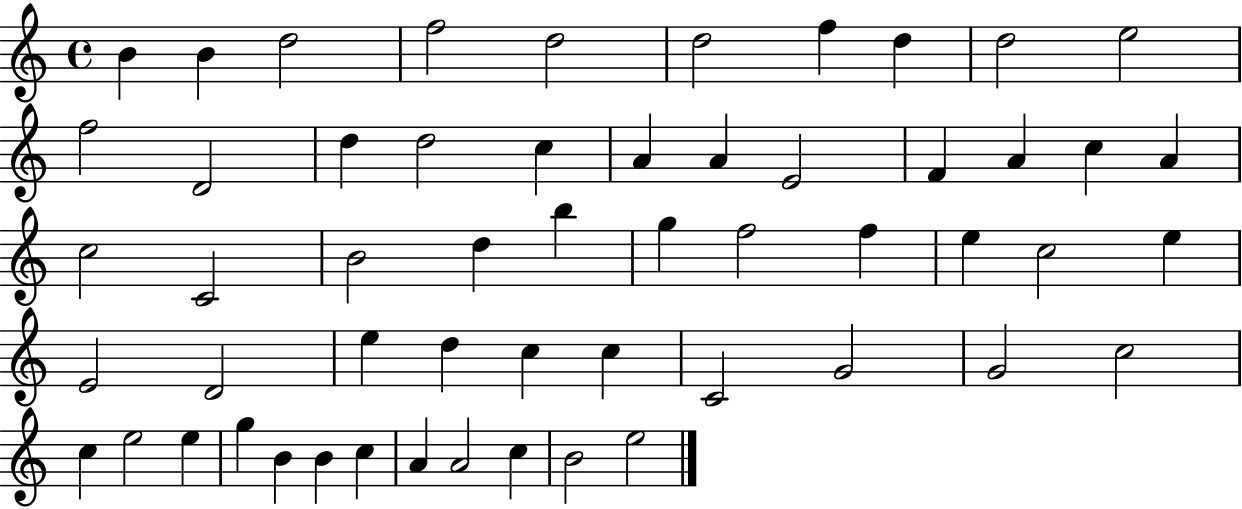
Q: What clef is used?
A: treble